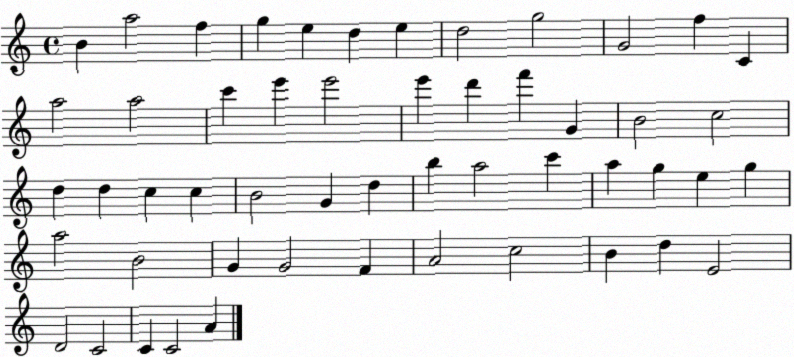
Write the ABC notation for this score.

X:1
T:
M:C
L:1/8
K:C
B2 a4 f2 | g2 e2 d2 e2 | d4 g4 | G4 f2 C2 |
a4 a4 | c'2 e'2 e'4 | e'2 d'2 f'2 G2 | B4 c4 |
d2 d2 c2 c2 | B4 G2 d2 | b2 a4 c'2 | a2 g2 e2 g2 |
a4 B4 | G2 G4 F2 | A4 c4 | B2 d2 E4 |
D4 C4 | C2 C4 A2 |]